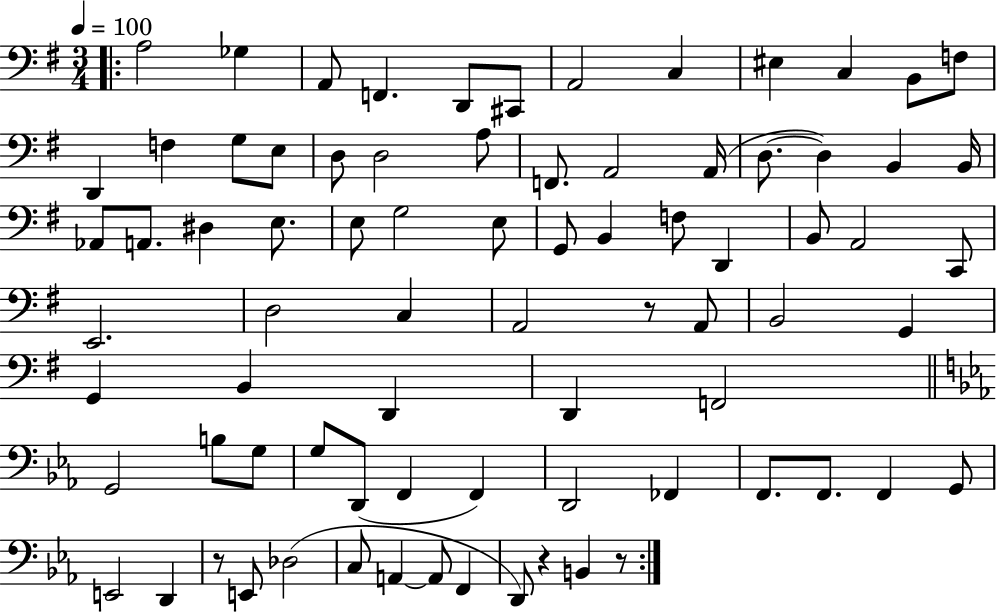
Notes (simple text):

A3/h Gb3/q A2/e F2/q. D2/e C#2/e A2/h C3/q E#3/q C3/q B2/e F3/e D2/q F3/q G3/e E3/e D3/e D3/h A3/e F2/e. A2/h A2/s D3/e. D3/q B2/q B2/s Ab2/e A2/e. D#3/q E3/e. E3/e G3/h E3/e G2/e B2/q F3/e D2/q B2/e A2/h C2/e E2/h. D3/h C3/q A2/h R/e A2/e B2/h G2/q G2/q B2/q D2/q D2/q F2/h G2/h B3/e G3/e G3/e D2/e F2/q F2/q D2/h Fb2/q F2/e. F2/e. F2/q G2/e E2/h D2/q R/e E2/e Db3/h C3/e A2/q A2/e F2/q D2/e R/q B2/q R/e